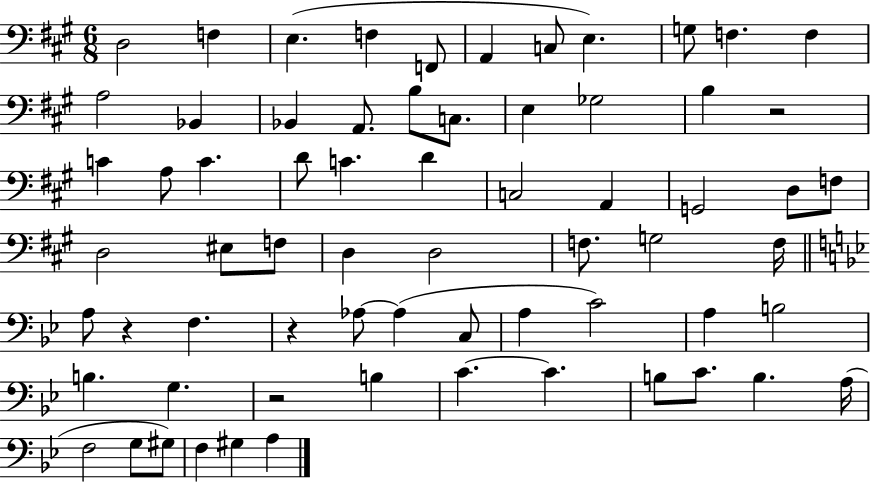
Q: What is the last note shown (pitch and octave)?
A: A3